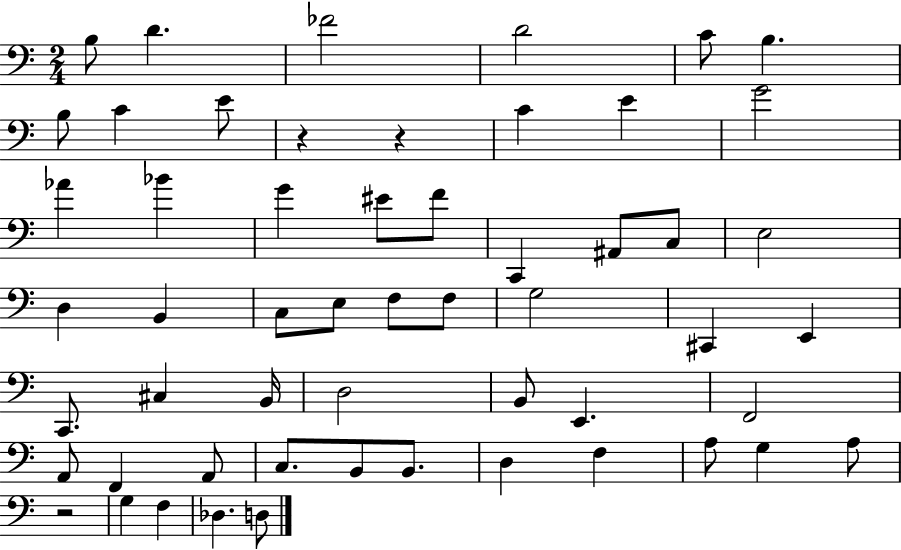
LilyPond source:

{
  \clef bass
  \numericTimeSignature
  \time 2/4
  \key c \major
  b8 d'4. | fes'2 | d'2 | c'8 b4. | \break b8 c'4 e'8 | r4 r4 | c'4 e'4 | g'2 | \break aes'4 bes'4 | g'4 eis'8 f'8 | c,4 ais,8 c8 | e2 | \break d4 b,4 | c8 e8 f8 f8 | g2 | cis,4 e,4 | \break c,8. cis4 b,16 | d2 | b,8 e,4. | f,2 | \break a,8 f,4 a,8 | c8. b,8 b,8. | d4 f4 | a8 g4 a8 | \break r2 | g4 f4 | des4. d8 | \bar "|."
}